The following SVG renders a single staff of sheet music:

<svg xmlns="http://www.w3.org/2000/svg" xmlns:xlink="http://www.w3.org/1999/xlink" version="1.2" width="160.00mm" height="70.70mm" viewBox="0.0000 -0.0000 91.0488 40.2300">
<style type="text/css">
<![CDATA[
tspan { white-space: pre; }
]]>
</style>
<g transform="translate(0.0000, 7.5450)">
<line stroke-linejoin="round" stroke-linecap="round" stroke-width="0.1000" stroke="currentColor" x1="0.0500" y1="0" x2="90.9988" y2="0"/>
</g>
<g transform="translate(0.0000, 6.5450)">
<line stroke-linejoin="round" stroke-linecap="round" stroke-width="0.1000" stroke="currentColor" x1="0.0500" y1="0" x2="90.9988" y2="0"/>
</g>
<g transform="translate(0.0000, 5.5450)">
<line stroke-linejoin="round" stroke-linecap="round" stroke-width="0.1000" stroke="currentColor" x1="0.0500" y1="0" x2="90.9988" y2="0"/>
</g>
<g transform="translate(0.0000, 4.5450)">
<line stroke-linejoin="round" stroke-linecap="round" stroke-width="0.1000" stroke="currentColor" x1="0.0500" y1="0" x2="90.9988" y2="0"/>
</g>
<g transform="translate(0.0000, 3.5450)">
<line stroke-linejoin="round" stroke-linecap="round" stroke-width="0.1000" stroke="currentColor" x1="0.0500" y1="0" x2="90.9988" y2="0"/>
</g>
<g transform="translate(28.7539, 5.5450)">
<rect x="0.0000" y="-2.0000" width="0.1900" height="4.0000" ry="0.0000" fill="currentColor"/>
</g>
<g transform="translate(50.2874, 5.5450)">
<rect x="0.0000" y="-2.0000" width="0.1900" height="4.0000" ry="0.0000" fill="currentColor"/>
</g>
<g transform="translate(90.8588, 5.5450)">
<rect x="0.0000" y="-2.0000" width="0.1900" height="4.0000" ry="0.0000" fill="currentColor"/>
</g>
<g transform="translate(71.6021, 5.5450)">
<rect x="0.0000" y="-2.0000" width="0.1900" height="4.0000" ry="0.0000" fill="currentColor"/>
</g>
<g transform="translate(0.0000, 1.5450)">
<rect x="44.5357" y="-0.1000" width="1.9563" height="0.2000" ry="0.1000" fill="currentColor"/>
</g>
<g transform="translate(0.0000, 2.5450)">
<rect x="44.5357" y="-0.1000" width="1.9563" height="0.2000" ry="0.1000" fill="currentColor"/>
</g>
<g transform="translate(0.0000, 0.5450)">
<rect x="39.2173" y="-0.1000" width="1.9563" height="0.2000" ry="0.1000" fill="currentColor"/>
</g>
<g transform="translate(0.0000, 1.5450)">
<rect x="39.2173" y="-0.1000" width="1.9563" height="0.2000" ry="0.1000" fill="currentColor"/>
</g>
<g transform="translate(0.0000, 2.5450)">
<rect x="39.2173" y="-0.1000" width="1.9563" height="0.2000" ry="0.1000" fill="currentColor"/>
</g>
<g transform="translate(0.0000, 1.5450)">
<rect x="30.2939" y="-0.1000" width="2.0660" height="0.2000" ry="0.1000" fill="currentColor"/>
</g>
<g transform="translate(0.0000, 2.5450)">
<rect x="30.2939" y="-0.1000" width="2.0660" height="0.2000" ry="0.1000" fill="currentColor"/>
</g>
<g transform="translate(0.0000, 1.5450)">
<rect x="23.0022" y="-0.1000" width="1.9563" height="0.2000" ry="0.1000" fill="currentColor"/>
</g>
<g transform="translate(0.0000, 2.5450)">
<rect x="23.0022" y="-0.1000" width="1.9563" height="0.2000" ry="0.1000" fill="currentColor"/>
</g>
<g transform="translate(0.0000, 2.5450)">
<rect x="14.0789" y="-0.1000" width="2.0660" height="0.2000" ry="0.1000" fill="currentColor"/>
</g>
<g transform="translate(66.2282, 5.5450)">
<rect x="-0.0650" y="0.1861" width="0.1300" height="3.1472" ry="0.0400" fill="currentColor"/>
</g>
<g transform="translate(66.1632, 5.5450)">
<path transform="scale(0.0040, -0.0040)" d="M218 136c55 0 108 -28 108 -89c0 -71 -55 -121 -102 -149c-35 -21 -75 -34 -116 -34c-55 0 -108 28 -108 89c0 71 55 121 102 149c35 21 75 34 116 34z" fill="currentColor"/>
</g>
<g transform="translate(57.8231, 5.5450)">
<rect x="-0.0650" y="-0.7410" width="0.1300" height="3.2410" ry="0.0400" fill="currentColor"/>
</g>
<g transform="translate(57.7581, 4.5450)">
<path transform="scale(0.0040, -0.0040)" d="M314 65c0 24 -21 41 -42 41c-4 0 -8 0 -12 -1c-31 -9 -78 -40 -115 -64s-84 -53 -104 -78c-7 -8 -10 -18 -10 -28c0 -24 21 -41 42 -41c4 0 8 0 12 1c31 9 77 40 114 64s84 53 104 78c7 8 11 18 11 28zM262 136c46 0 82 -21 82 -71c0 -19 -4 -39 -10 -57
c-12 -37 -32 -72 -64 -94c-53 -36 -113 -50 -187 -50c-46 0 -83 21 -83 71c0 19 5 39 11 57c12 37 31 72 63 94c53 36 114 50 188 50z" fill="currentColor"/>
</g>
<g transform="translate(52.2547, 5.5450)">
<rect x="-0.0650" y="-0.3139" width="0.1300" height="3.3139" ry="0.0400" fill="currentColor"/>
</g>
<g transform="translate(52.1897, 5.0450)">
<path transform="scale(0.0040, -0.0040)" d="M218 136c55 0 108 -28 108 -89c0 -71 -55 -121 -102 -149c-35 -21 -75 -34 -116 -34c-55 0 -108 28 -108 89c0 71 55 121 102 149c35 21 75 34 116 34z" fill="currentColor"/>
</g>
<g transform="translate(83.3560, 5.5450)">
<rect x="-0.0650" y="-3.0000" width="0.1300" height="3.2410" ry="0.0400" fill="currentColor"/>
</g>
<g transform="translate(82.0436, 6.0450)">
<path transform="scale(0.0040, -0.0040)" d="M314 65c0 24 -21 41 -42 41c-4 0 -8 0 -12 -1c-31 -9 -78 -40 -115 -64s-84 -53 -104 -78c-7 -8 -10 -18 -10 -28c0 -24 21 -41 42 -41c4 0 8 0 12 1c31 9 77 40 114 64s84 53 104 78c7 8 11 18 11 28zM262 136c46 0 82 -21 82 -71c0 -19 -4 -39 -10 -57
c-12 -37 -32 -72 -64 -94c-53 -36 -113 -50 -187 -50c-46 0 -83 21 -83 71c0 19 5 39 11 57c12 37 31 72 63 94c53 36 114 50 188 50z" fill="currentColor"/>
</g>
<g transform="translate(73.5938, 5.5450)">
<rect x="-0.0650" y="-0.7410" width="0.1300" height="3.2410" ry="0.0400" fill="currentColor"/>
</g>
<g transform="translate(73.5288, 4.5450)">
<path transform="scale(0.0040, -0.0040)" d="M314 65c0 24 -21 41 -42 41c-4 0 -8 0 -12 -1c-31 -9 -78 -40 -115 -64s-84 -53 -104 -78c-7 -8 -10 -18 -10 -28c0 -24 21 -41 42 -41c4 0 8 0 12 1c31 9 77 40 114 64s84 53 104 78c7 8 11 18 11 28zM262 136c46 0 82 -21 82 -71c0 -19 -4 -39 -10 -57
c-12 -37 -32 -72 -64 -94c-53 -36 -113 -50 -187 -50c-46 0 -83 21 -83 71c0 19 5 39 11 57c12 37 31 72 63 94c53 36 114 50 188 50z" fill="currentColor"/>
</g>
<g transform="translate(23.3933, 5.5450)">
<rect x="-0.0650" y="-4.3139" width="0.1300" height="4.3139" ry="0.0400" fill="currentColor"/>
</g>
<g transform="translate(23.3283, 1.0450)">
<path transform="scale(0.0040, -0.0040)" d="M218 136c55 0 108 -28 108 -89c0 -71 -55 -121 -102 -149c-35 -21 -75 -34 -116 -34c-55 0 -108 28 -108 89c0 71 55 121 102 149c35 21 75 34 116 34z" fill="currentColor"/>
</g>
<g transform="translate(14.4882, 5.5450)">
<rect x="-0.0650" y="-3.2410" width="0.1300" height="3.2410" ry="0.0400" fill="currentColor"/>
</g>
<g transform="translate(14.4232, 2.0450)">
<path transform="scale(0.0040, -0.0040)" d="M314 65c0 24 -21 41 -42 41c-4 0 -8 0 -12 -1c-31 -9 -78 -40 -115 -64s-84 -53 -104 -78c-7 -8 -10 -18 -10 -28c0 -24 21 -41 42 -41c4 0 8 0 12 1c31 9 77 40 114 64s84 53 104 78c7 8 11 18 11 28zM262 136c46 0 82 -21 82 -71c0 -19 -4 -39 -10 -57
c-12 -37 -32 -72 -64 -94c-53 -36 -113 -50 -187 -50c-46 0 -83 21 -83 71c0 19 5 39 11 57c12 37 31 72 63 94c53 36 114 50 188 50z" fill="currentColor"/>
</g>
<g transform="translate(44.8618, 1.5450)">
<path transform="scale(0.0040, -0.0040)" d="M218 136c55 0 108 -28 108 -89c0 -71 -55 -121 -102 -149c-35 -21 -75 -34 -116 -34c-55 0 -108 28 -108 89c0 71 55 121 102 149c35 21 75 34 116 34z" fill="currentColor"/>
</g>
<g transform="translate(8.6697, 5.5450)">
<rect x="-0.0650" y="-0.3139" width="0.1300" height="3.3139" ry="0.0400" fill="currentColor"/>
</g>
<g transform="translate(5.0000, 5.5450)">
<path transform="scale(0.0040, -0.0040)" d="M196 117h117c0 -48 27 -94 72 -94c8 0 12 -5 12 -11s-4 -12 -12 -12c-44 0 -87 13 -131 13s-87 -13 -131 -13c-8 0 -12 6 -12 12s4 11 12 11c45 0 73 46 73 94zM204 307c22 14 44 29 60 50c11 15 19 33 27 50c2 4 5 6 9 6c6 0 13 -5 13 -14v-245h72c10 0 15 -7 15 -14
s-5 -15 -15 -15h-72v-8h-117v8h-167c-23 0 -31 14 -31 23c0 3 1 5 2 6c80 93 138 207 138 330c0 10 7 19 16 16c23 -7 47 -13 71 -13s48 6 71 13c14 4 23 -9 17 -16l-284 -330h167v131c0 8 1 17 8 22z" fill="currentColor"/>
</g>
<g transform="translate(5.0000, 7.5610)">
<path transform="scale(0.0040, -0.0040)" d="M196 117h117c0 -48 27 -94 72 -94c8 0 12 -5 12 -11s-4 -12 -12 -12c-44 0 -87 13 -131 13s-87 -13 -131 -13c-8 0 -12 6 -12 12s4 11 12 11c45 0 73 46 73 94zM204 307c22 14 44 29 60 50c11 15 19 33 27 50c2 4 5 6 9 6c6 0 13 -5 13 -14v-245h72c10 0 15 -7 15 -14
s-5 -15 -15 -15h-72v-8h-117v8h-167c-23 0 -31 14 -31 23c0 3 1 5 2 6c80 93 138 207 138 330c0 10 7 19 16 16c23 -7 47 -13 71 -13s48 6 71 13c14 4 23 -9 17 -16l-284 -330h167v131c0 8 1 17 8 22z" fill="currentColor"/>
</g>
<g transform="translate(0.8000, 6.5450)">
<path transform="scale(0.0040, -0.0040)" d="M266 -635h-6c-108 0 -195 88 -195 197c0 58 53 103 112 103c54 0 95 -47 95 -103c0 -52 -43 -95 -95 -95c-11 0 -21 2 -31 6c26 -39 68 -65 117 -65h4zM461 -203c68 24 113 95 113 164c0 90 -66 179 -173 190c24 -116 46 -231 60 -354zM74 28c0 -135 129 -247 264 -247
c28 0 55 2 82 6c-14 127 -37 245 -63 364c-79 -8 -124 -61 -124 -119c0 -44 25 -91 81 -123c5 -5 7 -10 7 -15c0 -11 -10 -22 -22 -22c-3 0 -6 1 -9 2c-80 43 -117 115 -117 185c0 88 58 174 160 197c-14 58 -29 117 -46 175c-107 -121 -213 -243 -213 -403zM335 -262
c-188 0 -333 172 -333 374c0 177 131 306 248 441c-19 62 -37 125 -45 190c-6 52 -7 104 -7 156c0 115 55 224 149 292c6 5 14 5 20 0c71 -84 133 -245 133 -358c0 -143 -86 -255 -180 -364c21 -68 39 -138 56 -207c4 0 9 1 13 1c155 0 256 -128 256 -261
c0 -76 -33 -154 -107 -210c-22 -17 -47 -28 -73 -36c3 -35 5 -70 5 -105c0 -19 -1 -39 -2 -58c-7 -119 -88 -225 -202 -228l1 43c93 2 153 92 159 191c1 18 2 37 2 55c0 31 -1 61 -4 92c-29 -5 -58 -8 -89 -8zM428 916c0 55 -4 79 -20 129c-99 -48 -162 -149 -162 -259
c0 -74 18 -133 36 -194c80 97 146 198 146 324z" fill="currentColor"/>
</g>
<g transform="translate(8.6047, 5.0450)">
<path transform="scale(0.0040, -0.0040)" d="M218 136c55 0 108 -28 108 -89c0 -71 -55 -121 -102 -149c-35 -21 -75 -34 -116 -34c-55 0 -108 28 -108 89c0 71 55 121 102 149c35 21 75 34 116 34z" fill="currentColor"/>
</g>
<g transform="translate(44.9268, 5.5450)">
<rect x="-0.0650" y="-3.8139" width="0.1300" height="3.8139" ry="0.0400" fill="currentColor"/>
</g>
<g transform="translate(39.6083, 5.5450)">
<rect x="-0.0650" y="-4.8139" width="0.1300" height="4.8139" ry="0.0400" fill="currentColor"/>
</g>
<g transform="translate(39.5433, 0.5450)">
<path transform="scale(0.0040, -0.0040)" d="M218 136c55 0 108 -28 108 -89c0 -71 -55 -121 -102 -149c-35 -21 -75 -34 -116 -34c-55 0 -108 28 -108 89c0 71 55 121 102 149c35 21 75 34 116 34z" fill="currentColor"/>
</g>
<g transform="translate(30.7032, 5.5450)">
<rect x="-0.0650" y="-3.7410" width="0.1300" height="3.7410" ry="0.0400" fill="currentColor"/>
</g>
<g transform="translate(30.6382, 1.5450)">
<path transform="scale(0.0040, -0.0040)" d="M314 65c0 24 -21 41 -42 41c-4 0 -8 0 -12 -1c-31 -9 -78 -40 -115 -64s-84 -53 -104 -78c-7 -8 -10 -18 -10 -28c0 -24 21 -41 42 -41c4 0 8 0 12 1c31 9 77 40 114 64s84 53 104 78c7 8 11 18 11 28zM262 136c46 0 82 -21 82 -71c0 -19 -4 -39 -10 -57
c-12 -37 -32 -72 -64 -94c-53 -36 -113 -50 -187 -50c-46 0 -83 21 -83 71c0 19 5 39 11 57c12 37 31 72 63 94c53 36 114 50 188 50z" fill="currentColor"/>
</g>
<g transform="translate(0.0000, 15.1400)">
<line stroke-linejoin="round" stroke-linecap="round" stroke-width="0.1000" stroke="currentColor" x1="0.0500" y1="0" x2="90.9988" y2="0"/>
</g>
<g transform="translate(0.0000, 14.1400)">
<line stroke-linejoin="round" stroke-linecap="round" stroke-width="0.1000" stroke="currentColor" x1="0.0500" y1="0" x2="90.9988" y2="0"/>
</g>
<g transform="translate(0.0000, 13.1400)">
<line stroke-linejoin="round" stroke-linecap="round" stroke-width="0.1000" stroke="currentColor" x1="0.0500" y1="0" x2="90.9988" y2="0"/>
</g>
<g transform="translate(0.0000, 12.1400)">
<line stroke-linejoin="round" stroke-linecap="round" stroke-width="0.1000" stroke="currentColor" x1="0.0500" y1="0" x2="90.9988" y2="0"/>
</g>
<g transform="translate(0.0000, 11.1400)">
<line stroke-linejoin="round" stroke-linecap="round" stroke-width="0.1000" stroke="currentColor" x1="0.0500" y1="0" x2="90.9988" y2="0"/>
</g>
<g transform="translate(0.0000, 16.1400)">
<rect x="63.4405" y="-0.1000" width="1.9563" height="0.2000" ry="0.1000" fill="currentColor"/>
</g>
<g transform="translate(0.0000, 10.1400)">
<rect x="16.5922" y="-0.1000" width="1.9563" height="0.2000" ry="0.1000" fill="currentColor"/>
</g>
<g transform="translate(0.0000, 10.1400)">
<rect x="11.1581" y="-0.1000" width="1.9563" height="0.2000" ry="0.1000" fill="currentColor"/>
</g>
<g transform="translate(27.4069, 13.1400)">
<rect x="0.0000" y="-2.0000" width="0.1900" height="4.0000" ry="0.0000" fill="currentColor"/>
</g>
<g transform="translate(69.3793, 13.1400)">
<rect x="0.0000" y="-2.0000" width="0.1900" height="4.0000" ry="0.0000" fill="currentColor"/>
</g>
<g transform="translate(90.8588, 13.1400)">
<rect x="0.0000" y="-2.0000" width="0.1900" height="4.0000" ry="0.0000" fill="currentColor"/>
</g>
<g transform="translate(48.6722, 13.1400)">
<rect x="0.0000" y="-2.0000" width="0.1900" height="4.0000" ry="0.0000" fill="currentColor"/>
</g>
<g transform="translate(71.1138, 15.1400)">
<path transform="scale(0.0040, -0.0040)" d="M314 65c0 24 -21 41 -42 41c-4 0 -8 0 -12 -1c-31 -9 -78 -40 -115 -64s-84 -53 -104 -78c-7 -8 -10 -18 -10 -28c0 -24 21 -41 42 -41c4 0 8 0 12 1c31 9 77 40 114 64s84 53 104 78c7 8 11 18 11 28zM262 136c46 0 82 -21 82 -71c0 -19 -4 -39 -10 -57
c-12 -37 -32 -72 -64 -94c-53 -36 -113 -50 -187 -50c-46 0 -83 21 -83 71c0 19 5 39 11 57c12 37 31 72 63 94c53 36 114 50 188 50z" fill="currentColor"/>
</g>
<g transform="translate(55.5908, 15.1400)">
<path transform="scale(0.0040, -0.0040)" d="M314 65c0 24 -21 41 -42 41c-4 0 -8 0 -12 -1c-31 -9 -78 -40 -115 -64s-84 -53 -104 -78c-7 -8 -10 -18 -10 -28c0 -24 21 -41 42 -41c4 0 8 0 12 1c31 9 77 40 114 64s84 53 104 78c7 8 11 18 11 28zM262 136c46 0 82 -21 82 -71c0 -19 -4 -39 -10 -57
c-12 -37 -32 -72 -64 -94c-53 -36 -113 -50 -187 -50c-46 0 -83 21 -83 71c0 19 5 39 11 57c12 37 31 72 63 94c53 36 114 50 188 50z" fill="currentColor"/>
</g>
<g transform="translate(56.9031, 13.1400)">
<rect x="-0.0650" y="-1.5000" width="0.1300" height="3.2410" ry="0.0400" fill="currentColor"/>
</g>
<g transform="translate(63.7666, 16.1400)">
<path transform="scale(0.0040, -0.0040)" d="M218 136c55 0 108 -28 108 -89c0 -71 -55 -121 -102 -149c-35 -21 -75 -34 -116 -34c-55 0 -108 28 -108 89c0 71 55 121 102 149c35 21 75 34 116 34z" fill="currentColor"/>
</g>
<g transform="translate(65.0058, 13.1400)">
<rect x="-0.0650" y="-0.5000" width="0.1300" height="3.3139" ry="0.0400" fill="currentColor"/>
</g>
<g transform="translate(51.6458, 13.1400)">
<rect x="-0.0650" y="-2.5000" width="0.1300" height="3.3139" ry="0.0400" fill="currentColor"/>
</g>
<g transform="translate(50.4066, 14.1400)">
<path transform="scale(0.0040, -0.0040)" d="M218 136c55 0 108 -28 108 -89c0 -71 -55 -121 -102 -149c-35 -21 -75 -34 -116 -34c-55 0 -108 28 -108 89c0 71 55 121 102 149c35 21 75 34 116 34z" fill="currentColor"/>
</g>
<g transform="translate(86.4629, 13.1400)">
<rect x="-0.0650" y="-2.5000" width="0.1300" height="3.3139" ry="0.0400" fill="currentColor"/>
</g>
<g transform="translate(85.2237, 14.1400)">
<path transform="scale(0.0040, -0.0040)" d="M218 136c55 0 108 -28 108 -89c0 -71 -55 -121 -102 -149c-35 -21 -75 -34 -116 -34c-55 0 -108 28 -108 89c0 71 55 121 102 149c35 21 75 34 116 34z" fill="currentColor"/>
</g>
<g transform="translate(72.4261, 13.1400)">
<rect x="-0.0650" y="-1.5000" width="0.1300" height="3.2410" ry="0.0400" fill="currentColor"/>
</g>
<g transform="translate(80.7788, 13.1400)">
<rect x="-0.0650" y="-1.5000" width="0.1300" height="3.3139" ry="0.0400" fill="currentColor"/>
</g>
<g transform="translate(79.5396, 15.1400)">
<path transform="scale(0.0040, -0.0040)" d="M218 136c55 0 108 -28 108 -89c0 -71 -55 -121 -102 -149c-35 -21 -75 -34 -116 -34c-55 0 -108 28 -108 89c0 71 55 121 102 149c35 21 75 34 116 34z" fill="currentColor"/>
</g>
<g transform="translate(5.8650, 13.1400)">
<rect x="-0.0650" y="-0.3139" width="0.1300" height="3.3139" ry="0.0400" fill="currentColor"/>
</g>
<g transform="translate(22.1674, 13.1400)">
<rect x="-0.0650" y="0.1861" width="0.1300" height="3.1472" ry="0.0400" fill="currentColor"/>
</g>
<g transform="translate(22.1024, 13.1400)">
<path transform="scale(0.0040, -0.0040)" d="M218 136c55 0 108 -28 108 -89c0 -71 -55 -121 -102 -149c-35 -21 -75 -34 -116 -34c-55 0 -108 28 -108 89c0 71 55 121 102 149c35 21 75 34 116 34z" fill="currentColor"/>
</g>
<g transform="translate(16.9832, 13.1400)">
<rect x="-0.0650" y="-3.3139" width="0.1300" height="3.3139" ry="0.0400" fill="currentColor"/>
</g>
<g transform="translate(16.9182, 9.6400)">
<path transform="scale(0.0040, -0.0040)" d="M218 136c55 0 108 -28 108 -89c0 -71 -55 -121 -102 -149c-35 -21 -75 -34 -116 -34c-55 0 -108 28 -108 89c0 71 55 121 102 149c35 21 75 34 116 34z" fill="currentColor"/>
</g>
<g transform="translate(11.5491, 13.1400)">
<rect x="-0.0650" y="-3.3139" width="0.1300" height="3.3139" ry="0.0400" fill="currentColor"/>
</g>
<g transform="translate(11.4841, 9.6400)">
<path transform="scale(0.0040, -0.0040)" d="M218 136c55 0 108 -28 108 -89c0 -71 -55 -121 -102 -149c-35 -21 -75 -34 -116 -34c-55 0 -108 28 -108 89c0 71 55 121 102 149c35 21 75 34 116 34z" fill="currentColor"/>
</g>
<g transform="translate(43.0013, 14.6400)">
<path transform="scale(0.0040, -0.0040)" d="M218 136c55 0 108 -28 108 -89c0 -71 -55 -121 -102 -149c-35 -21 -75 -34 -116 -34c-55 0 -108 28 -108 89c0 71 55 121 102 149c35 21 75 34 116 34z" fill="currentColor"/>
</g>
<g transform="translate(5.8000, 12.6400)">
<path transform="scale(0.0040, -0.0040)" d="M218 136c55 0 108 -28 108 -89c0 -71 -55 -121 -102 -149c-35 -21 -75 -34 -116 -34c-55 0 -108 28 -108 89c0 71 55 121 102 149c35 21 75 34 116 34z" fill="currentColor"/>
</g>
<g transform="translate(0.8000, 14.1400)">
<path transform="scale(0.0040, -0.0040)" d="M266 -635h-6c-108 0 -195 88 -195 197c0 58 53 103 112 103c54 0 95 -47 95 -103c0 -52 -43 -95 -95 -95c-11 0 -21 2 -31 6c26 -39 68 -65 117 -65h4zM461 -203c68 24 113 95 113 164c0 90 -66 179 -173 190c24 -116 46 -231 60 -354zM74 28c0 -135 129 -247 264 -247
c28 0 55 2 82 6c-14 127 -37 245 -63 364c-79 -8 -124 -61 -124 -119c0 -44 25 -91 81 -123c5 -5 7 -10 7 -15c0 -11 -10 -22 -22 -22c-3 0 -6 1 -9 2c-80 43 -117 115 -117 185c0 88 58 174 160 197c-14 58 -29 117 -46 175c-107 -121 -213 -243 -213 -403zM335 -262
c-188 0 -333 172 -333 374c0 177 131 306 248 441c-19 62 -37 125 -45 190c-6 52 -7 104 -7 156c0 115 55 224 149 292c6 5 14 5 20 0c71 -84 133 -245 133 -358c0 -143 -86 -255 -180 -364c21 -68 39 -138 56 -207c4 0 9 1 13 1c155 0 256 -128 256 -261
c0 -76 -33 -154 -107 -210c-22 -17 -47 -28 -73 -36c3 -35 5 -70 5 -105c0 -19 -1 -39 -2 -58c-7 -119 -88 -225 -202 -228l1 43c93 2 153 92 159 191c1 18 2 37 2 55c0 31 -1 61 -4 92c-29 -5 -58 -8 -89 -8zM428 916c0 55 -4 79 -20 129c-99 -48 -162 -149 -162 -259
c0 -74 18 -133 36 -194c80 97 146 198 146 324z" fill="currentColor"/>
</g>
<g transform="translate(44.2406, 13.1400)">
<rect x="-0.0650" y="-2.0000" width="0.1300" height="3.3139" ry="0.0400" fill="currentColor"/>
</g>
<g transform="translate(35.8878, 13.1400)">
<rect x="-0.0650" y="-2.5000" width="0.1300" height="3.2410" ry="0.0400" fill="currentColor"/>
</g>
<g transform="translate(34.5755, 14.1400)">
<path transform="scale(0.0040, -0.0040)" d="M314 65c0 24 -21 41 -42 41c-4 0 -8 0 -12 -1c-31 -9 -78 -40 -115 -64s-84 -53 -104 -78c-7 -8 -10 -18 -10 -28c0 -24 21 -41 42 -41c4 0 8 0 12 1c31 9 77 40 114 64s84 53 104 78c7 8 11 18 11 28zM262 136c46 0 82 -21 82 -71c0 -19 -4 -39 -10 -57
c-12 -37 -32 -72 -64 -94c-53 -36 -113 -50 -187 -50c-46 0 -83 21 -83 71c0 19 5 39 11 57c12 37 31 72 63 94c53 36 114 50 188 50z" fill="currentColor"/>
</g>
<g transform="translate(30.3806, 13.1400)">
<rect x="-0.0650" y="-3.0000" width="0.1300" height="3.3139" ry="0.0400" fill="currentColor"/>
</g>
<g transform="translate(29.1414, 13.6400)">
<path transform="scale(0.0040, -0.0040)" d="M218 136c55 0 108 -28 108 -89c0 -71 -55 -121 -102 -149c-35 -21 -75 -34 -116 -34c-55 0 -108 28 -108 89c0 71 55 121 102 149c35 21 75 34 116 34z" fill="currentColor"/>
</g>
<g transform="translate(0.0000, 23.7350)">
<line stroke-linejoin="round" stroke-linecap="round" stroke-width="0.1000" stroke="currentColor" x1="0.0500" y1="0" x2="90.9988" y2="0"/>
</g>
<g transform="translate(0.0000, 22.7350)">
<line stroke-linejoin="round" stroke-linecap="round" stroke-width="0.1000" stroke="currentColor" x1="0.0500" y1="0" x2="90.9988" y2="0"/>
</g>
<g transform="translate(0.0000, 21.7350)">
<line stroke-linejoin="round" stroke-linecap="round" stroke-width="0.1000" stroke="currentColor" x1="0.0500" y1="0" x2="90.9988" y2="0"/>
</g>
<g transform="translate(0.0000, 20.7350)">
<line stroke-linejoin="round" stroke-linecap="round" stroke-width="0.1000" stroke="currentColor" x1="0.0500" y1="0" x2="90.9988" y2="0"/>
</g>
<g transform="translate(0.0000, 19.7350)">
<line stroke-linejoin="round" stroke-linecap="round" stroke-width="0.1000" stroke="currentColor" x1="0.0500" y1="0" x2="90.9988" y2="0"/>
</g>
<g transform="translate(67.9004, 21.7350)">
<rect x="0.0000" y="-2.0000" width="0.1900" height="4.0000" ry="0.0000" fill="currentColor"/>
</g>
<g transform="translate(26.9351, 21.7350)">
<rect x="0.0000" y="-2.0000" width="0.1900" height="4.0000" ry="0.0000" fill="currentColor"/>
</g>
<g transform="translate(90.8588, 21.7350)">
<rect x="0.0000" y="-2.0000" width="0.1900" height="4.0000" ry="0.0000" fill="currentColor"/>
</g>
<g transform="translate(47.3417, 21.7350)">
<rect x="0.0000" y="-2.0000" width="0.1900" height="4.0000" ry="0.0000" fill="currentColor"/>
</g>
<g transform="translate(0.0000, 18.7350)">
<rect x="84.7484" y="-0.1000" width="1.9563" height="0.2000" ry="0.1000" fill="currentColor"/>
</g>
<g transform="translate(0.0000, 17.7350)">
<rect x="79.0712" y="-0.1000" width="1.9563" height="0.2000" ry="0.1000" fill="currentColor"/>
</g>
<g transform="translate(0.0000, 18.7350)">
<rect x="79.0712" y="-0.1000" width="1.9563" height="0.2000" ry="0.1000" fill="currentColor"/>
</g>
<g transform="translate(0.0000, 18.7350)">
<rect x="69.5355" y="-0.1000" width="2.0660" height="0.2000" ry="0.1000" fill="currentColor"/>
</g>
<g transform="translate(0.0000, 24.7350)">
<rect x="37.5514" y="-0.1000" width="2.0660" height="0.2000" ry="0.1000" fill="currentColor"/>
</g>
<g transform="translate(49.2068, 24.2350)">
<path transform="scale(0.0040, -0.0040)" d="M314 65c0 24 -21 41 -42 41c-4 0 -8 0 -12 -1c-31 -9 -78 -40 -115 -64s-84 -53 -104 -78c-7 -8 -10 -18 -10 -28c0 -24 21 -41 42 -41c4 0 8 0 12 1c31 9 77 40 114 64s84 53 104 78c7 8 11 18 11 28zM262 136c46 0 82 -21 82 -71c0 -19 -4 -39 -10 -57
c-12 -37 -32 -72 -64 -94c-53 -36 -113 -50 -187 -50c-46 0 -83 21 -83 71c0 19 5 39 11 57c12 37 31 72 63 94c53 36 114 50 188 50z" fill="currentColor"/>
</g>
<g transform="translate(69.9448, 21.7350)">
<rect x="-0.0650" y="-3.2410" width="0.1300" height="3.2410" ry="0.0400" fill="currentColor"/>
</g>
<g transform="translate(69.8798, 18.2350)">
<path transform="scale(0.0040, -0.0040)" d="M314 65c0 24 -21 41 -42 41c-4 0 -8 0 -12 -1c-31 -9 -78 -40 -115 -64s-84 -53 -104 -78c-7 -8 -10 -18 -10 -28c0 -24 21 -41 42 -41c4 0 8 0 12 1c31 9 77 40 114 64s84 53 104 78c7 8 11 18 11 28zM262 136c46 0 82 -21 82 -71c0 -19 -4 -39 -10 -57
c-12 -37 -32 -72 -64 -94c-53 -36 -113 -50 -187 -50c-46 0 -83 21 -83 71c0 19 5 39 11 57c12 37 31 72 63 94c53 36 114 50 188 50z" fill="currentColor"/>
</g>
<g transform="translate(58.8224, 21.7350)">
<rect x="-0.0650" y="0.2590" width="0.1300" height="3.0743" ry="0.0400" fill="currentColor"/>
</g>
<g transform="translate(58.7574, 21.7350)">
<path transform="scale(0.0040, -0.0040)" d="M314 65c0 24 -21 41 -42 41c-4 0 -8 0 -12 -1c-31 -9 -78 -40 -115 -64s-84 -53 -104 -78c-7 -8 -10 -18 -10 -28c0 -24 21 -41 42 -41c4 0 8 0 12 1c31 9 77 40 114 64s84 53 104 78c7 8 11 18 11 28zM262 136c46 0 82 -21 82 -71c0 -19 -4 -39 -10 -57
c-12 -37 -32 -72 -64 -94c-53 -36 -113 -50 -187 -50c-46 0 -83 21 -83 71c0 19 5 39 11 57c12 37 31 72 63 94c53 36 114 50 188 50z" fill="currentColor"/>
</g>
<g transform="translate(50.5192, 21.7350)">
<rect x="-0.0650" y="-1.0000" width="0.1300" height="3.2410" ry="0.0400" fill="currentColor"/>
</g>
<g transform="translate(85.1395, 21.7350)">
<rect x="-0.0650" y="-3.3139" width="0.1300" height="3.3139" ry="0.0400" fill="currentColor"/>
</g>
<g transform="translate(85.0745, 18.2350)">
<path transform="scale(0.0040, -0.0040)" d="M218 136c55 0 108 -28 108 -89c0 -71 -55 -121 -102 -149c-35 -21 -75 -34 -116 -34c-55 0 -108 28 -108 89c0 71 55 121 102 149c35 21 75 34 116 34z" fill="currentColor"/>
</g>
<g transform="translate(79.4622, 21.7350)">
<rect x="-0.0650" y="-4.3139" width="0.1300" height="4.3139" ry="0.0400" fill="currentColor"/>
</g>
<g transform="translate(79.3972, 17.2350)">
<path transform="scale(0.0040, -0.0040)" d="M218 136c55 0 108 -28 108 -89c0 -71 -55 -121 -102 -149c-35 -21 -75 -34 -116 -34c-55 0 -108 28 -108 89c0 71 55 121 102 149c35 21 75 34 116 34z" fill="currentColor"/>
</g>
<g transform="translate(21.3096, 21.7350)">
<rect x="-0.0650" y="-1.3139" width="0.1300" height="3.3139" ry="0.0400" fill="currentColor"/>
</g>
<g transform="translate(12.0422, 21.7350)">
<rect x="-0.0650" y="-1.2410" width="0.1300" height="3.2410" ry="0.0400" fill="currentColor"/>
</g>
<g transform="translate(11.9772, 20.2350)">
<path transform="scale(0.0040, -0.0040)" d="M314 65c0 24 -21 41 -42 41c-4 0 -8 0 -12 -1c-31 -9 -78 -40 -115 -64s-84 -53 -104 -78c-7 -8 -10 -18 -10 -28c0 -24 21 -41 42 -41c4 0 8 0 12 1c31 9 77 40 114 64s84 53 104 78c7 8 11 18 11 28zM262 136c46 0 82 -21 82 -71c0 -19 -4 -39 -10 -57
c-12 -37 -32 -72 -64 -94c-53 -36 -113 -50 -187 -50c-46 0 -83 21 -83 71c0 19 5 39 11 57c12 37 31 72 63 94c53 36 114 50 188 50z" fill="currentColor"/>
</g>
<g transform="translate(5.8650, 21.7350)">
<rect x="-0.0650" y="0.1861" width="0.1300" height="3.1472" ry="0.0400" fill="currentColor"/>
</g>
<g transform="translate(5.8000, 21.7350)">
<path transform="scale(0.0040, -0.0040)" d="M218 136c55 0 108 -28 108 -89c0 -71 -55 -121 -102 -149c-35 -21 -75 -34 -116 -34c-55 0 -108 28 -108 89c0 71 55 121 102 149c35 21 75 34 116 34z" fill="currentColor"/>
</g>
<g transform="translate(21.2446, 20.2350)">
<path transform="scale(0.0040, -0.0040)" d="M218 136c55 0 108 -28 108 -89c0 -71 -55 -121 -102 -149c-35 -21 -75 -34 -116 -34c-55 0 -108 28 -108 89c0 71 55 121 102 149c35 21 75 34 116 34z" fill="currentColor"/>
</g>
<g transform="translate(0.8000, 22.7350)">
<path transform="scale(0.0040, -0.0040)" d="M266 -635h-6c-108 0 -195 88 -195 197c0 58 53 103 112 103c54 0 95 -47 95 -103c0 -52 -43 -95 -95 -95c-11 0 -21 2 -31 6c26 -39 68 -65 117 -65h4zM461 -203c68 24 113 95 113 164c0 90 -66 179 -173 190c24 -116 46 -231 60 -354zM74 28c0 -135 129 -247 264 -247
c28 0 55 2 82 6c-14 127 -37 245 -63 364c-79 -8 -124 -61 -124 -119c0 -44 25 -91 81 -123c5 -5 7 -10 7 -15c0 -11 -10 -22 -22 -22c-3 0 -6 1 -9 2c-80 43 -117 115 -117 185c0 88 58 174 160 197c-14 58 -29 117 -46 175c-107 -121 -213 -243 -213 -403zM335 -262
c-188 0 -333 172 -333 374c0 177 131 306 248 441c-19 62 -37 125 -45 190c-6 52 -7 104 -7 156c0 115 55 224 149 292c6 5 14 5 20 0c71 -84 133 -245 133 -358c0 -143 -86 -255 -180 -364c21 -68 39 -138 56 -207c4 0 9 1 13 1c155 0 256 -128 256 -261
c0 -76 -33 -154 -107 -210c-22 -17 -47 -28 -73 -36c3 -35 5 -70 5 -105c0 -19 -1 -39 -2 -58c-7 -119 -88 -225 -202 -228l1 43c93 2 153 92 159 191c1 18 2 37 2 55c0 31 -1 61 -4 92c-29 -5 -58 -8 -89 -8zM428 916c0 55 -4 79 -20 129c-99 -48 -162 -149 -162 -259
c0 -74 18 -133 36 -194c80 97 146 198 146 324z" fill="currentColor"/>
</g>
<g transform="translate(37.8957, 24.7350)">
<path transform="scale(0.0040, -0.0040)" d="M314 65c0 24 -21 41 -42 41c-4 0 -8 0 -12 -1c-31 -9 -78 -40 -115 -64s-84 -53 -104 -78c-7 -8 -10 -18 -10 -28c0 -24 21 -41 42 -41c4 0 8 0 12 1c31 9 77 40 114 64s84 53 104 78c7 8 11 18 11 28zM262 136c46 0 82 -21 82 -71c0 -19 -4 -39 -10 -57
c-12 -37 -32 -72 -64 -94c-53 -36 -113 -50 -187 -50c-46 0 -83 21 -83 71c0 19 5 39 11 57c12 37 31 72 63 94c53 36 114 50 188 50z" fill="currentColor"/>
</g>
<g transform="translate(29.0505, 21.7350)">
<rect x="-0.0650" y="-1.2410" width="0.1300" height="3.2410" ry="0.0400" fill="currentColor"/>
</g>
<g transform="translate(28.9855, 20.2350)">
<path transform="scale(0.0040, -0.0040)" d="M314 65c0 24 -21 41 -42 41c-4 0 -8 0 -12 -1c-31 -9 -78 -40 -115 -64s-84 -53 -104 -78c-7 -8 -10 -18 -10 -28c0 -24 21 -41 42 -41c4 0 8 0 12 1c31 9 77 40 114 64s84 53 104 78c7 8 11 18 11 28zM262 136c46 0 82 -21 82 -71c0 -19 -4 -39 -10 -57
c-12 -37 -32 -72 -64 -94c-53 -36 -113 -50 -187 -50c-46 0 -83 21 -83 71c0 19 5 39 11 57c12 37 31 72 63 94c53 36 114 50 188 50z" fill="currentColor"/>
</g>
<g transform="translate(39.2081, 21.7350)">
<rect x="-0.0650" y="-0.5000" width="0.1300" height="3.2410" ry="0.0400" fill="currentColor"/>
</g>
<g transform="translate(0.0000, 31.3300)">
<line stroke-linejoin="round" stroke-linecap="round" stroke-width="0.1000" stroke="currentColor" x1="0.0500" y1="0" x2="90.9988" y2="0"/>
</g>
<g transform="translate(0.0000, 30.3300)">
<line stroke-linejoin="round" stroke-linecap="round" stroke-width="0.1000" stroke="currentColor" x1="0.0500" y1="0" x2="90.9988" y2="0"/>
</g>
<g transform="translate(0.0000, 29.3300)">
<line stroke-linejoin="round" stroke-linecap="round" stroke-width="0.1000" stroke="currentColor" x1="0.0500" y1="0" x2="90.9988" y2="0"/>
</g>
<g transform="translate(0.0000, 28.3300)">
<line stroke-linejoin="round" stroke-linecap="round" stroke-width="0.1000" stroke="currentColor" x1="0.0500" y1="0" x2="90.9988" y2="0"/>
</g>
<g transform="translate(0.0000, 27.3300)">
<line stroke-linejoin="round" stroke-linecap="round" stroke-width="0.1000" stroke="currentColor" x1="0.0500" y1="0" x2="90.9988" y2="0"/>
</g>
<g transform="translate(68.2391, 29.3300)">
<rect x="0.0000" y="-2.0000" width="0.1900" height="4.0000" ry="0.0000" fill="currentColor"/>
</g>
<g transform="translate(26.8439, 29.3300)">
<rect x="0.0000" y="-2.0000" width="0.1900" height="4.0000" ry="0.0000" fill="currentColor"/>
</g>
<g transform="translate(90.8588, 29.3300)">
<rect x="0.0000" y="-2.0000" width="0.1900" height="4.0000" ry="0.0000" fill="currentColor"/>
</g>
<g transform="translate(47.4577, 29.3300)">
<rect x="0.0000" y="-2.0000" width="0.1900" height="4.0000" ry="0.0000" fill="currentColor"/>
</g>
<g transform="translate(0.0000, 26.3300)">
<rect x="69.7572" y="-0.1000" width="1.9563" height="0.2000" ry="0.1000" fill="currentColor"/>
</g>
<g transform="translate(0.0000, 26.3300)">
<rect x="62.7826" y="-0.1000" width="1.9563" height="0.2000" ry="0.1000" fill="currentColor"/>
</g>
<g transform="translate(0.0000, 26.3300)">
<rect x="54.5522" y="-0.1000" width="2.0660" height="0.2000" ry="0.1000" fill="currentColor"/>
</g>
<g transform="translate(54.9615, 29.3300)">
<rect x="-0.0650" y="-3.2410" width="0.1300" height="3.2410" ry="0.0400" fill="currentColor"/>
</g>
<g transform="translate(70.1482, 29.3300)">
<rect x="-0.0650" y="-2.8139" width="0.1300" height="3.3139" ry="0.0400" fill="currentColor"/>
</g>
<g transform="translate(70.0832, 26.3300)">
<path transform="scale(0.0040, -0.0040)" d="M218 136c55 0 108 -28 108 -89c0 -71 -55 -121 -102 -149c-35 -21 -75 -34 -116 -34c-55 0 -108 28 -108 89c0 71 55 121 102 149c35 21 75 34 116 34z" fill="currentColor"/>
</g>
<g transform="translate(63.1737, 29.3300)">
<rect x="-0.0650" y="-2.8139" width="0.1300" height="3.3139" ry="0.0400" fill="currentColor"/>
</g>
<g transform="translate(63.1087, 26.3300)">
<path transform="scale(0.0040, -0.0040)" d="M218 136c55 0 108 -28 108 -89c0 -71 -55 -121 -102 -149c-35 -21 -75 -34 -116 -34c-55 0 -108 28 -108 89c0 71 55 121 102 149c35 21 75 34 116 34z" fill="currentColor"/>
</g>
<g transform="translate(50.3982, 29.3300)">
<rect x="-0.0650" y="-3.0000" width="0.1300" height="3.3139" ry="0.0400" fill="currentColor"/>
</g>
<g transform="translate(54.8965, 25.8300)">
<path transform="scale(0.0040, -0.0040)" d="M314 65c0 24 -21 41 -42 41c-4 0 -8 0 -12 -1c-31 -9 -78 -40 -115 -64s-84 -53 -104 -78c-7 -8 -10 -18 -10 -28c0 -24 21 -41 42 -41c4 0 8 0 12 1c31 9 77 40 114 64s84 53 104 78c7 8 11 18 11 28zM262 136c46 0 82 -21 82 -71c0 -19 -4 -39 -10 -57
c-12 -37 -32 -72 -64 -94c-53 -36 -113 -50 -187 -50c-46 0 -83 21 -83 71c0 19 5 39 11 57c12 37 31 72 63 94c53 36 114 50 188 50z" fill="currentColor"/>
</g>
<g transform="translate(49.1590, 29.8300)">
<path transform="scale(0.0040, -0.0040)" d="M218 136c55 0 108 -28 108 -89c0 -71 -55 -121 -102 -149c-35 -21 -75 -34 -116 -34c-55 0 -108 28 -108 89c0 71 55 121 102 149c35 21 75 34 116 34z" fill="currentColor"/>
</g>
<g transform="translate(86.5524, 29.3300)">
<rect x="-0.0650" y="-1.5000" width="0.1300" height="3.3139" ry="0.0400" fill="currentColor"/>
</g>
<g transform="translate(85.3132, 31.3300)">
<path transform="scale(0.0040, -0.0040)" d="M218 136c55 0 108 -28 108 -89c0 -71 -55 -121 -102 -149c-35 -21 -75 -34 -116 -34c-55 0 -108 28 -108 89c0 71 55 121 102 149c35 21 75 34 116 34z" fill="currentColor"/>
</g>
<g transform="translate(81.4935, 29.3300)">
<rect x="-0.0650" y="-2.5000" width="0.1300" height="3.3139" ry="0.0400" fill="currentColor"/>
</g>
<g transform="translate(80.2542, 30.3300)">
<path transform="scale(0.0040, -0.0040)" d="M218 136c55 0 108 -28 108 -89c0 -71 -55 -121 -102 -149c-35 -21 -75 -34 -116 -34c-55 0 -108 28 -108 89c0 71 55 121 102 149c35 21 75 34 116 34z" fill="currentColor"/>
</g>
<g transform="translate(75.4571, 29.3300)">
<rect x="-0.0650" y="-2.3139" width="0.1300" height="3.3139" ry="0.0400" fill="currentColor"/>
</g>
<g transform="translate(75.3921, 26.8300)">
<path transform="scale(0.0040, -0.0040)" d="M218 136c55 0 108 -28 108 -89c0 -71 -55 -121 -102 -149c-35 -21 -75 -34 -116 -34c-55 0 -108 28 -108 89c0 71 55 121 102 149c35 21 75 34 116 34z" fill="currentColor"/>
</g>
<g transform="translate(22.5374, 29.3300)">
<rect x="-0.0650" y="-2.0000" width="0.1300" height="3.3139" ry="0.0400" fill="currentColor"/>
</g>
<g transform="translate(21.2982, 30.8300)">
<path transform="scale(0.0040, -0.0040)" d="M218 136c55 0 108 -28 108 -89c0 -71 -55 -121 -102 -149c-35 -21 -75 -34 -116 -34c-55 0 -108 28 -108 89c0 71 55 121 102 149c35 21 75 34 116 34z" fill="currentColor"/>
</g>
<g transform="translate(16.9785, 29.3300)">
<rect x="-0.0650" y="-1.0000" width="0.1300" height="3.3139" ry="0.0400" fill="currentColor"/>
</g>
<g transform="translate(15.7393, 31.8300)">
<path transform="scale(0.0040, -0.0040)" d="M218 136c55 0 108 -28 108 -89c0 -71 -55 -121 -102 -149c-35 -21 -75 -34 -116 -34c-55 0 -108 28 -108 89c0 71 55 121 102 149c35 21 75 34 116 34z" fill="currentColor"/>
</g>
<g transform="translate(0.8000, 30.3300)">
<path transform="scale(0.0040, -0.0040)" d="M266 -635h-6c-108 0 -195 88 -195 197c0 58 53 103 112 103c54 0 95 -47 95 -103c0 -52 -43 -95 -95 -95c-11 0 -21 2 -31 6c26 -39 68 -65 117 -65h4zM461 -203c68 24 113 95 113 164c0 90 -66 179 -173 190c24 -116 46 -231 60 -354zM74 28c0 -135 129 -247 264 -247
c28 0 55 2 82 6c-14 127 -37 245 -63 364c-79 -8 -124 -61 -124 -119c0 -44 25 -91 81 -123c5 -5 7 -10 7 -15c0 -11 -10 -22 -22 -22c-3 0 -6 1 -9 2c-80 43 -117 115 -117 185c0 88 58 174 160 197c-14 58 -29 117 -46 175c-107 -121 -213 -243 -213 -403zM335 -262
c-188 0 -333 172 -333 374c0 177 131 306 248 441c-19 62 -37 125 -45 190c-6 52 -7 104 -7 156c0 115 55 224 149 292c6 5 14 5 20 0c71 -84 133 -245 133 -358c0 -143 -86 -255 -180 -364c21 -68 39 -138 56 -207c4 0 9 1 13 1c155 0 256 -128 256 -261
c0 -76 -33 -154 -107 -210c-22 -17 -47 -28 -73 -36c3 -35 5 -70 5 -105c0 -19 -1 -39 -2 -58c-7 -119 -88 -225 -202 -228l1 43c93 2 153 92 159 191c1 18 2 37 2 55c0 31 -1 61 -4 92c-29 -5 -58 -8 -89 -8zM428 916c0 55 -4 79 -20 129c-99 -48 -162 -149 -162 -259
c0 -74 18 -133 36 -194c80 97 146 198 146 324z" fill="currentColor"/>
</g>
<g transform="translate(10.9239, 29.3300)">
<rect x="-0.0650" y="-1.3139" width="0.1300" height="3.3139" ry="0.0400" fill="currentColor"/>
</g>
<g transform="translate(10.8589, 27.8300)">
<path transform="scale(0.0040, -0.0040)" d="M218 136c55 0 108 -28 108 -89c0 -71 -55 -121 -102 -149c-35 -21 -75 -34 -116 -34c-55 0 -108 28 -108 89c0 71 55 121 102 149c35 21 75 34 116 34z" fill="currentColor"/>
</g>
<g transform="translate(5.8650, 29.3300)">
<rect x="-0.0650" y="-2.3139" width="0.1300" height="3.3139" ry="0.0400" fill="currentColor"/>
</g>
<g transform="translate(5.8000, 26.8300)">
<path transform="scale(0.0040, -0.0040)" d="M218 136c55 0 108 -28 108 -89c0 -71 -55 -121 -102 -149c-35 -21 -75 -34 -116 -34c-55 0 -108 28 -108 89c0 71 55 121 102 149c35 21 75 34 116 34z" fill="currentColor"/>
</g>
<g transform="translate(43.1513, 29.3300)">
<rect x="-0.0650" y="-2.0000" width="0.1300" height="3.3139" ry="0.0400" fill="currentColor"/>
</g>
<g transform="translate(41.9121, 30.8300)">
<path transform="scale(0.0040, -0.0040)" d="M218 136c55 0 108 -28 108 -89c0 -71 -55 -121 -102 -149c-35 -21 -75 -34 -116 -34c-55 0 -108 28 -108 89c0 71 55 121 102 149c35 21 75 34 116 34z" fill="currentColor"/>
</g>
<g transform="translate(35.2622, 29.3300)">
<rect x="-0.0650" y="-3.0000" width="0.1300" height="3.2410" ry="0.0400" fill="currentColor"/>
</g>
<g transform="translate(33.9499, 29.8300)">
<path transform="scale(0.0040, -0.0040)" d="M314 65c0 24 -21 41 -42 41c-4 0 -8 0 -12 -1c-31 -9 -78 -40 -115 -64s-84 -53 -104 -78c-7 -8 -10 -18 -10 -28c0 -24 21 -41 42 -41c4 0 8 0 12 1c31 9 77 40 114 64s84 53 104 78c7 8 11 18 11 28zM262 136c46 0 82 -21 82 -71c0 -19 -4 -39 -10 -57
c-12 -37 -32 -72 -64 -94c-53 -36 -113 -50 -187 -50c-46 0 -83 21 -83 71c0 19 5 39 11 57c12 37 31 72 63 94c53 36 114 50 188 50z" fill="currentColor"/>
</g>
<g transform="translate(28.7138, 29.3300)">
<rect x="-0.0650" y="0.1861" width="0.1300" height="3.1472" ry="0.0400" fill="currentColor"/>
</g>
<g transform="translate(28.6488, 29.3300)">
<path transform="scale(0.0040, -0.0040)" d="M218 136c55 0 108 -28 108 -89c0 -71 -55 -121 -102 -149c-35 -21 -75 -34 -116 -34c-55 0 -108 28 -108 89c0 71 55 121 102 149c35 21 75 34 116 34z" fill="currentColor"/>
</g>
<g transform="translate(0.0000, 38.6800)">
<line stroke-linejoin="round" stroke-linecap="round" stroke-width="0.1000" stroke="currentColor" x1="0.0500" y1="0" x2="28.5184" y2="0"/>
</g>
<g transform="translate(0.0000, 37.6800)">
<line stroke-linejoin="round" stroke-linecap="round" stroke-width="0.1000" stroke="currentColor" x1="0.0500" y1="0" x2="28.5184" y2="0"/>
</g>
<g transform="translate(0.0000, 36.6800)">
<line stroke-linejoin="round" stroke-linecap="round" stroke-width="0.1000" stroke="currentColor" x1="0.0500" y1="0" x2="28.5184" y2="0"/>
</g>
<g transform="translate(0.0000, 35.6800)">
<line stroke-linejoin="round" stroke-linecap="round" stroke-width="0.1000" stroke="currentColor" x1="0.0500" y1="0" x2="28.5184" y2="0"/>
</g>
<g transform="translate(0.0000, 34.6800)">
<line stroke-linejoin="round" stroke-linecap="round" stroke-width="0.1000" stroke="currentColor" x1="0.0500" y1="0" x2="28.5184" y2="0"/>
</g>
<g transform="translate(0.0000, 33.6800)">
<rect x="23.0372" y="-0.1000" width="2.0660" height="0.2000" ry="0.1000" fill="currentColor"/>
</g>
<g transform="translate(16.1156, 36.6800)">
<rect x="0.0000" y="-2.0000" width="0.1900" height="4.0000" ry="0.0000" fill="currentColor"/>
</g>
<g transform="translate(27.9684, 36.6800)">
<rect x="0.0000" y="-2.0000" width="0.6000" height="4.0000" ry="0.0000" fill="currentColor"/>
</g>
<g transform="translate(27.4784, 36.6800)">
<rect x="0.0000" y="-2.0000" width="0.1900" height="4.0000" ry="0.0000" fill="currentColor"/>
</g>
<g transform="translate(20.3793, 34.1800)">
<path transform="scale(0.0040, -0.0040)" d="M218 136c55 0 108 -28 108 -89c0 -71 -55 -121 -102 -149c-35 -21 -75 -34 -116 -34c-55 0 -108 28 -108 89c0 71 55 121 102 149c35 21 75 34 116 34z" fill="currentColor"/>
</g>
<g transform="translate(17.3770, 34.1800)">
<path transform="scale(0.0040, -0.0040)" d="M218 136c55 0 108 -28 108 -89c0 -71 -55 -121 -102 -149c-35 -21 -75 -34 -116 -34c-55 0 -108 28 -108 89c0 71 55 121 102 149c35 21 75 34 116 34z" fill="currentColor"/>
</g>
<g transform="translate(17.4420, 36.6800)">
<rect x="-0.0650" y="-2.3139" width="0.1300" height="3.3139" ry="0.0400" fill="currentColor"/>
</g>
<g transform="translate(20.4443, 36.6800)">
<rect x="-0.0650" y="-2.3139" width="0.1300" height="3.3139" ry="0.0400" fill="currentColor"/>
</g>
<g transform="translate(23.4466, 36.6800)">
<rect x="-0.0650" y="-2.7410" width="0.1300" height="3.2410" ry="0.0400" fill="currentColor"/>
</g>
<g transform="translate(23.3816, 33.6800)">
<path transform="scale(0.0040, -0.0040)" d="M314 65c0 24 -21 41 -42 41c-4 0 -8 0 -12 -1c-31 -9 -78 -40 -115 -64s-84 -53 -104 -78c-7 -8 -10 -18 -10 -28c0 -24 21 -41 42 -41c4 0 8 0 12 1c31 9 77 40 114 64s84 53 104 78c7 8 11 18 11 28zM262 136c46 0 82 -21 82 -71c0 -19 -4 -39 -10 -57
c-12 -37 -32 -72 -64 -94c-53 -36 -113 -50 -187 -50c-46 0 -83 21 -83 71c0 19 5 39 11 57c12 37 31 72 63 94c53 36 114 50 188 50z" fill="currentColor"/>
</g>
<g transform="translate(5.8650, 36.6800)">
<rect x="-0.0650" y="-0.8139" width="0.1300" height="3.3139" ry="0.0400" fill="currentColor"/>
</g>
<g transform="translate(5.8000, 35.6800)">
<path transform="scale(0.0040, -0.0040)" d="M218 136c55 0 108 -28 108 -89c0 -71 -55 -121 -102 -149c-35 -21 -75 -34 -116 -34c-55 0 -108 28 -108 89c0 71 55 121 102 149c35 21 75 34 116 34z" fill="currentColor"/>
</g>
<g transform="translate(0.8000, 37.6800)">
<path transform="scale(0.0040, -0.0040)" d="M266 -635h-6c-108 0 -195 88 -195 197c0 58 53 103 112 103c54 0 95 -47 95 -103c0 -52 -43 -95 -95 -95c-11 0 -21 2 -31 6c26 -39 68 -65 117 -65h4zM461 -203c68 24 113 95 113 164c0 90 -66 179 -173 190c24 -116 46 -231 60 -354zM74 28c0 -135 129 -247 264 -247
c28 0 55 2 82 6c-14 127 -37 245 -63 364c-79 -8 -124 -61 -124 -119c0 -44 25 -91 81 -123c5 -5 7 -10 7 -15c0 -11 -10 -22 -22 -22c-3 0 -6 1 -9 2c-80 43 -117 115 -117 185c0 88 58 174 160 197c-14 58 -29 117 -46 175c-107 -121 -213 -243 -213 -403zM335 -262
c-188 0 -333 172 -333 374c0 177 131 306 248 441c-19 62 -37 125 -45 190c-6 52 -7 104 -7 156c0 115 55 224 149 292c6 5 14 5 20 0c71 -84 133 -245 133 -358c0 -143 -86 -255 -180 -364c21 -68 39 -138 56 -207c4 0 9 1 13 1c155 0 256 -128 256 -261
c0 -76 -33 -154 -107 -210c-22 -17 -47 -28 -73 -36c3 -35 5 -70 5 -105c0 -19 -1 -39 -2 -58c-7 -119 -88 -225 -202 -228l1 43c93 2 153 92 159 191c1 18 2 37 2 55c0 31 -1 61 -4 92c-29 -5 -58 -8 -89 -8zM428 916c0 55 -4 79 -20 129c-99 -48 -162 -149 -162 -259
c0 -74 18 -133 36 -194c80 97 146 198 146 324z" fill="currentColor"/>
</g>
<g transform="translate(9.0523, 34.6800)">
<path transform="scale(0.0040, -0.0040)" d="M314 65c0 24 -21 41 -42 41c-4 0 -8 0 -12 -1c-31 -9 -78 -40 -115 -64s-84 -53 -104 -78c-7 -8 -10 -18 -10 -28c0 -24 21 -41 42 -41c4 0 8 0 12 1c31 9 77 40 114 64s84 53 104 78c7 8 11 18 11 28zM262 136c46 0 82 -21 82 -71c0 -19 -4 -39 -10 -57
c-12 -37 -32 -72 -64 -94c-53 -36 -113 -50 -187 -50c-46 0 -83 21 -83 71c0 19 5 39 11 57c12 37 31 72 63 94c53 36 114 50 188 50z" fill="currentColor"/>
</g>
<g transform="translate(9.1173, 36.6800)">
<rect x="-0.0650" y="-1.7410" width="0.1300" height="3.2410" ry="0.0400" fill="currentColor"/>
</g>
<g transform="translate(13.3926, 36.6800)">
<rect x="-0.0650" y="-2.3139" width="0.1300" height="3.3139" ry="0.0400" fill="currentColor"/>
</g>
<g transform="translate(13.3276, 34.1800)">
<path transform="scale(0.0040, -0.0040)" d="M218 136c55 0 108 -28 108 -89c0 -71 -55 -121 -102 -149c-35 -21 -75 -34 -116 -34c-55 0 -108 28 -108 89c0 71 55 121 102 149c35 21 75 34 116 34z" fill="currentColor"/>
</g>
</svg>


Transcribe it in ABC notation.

X:1
T:
M:4/4
L:1/8
K:C
c2 b4 d'2 | c'4 e'2 c'2 | c2 d4 B2 | d4 A4 |
c2 b2 b2 B2 | A2 G4 F2 | G2 E4 C2 | E4 E2 G2 |
B2 e4 e2 | e4 C4 | D4 B4 | b4 d'2 b2 |
g2 e2 D2 F2 | B2 A4 F2 | A2 b4 a2 | a2 g2 G2 E2 |
d2 f4 g2 | g2 g2 a4 |]